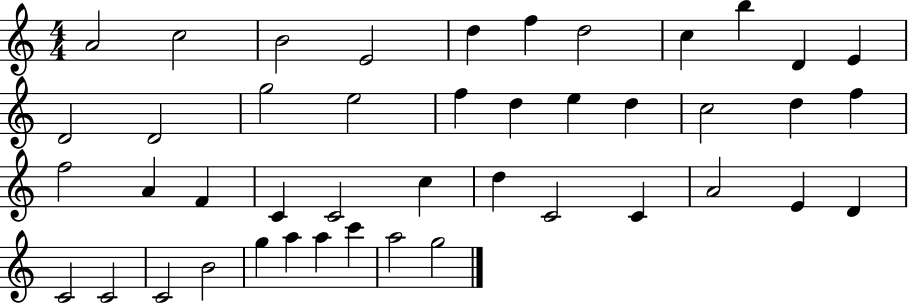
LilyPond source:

{
  \clef treble
  \numericTimeSignature
  \time 4/4
  \key c \major
  a'2 c''2 | b'2 e'2 | d''4 f''4 d''2 | c''4 b''4 d'4 e'4 | \break d'2 d'2 | g''2 e''2 | f''4 d''4 e''4 d''4 | c''2 d''4 f''4 | \break f''2 a'4 f'4 | c'4 c'2 c''4 | d''4 c'2 c'4 | a'2 e'4 d'4 | \break c'2 c'2 | c'2 b'2 | g''4 a''4 a''4 c'''4 | a''2 g''2 | \break \bar "|."
}